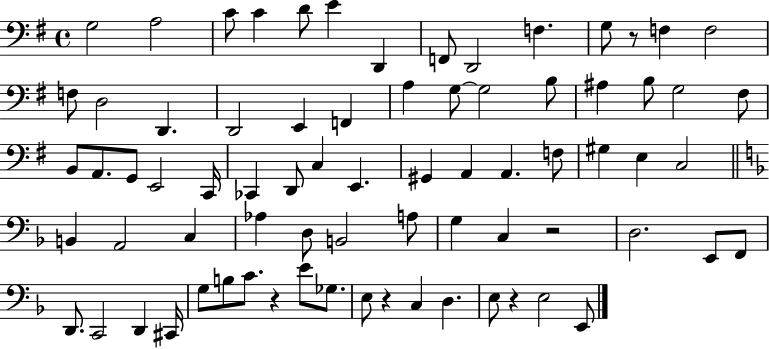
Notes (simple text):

G3/h A3/h C4/e C4/q D4/e E4/q D2/q F2/e D2/h F3/q. G3/e R/e F3/q F3/h F3/e D3/h D2/q. D2/h E2/q F2/q A3/q G3/e G3/h B3/e A#3/q B3/e G3/h F#3/e B2/e A2/e. G2/e E2/h C2/s Cb2/q D2/e C3/q E2/q. G#2/q A2/q A2/q. F3/e G#3/q E3/q C3/h B2/q A2/h C3/q Ab3/q D3/e B2/h A3/e G3/q C3/q R/h D3/h. E2/e F2/e D2/e. C2/h D2/q C#2/s G3/e B3/e C4/e. R/q E4/e Gb3/e. E3/e R/q C3/q D3/q. E3/e R/q E3/h E2/e